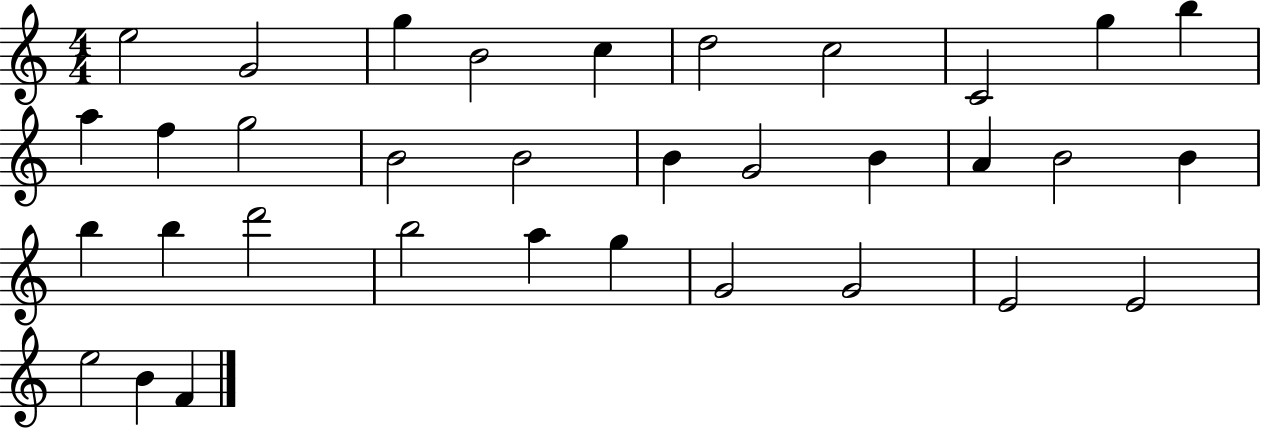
{
  \clef treble
  \numericTimeSignature
  \time 4/4
  \key c \major
  e''2 g'2 | g''4 b'2 c''4 | d''2 c''2 | c'2 g''4 b''4 | \break a''4 f''4 g''2 | b'2 b'2 | b'4 g'2 b'4 | a'4 b'2 b'4 | \break b''4 b''4 d'''2 | b''2 a''4 g''4 | g'2 g'2 | e'2 e'2 | \break e''2 b'4 f'4 | \bar "|."
}